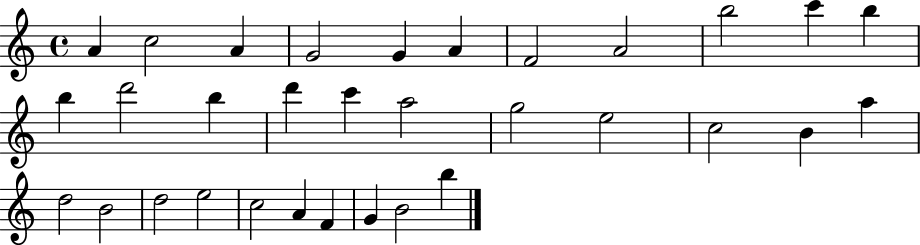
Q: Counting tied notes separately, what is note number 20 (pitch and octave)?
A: C5